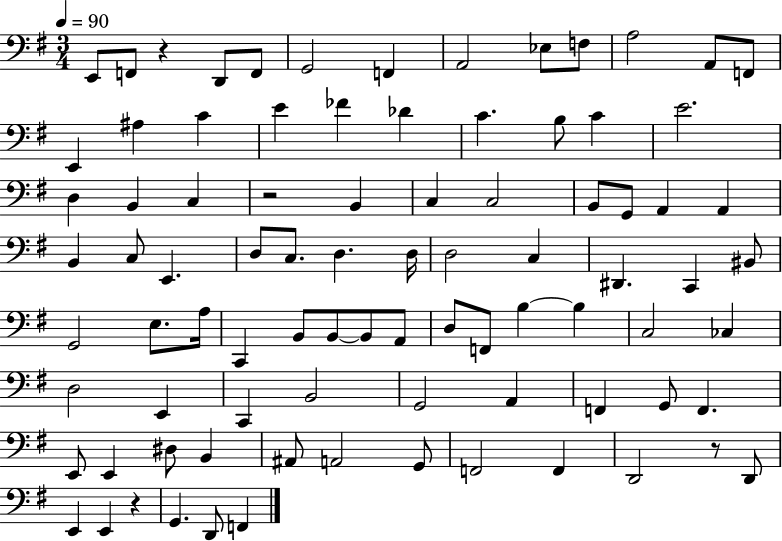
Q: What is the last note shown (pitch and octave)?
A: F2